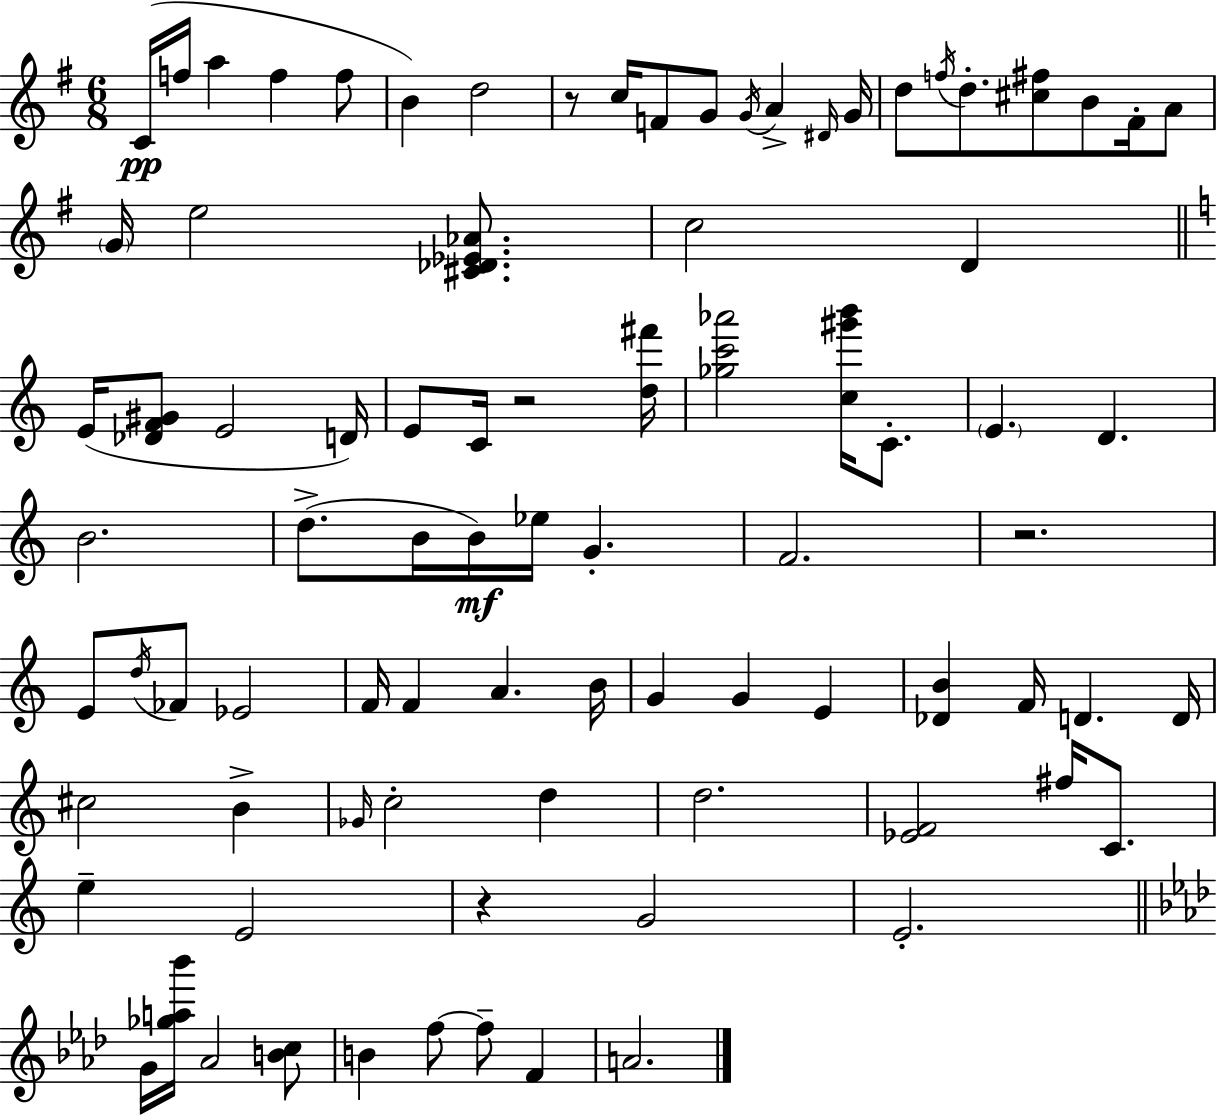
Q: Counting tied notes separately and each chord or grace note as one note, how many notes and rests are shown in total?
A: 86